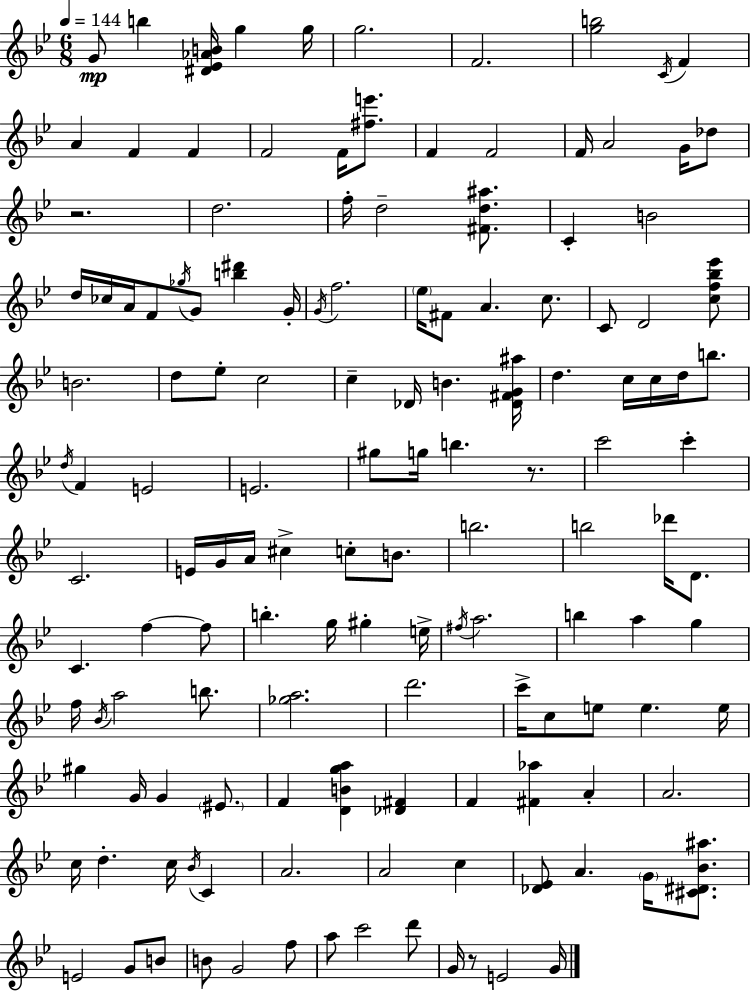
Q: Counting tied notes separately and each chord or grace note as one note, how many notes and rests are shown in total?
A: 139